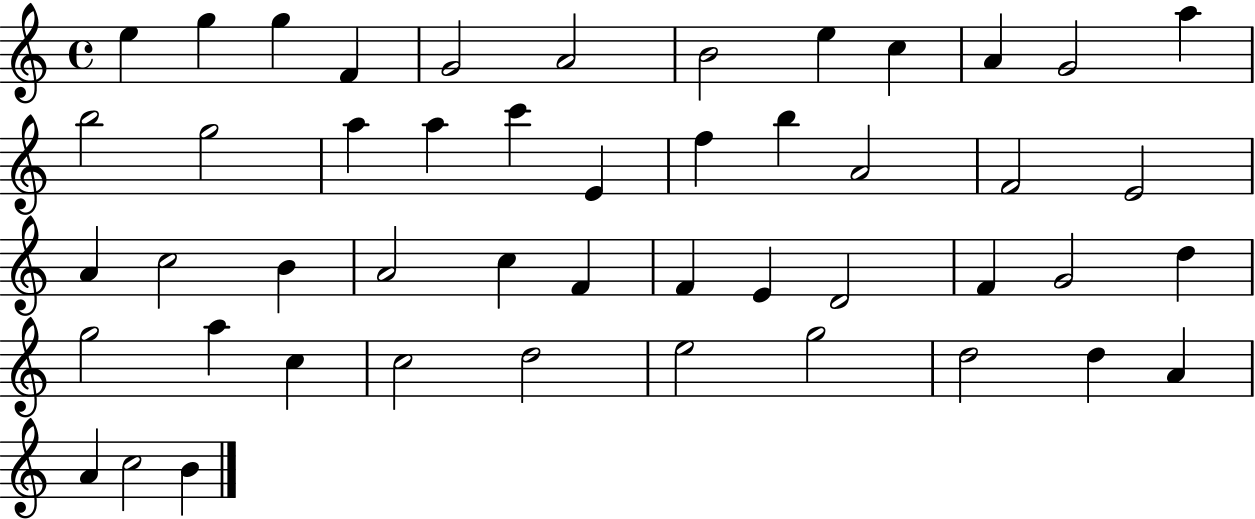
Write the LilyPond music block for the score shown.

{
  \clef treble
  \time 4/4
  \defaultTimeSignature
  \key c \major
  e''4 g''4 g''4 f'4 | g'2 a'2 | b'2 e''4 c''4 | a'4 g'2 a''4 | \break b''2 g''2 | a''4 a''4 c'''4 e'4 | f''4 b''4 a'2 | f'2 e'2 | \break a'4 c''2 b'4 | a'2 c''4 f'4 | f'4 e'4 d'2 | f'4 g'2 d''4 | \break g''2 a''4 c''4 | c''2 d''2 | e''2 g''2 | d''2 d''4 a'4 | \break a'4 c''2 b'4 | \bar "|."
}